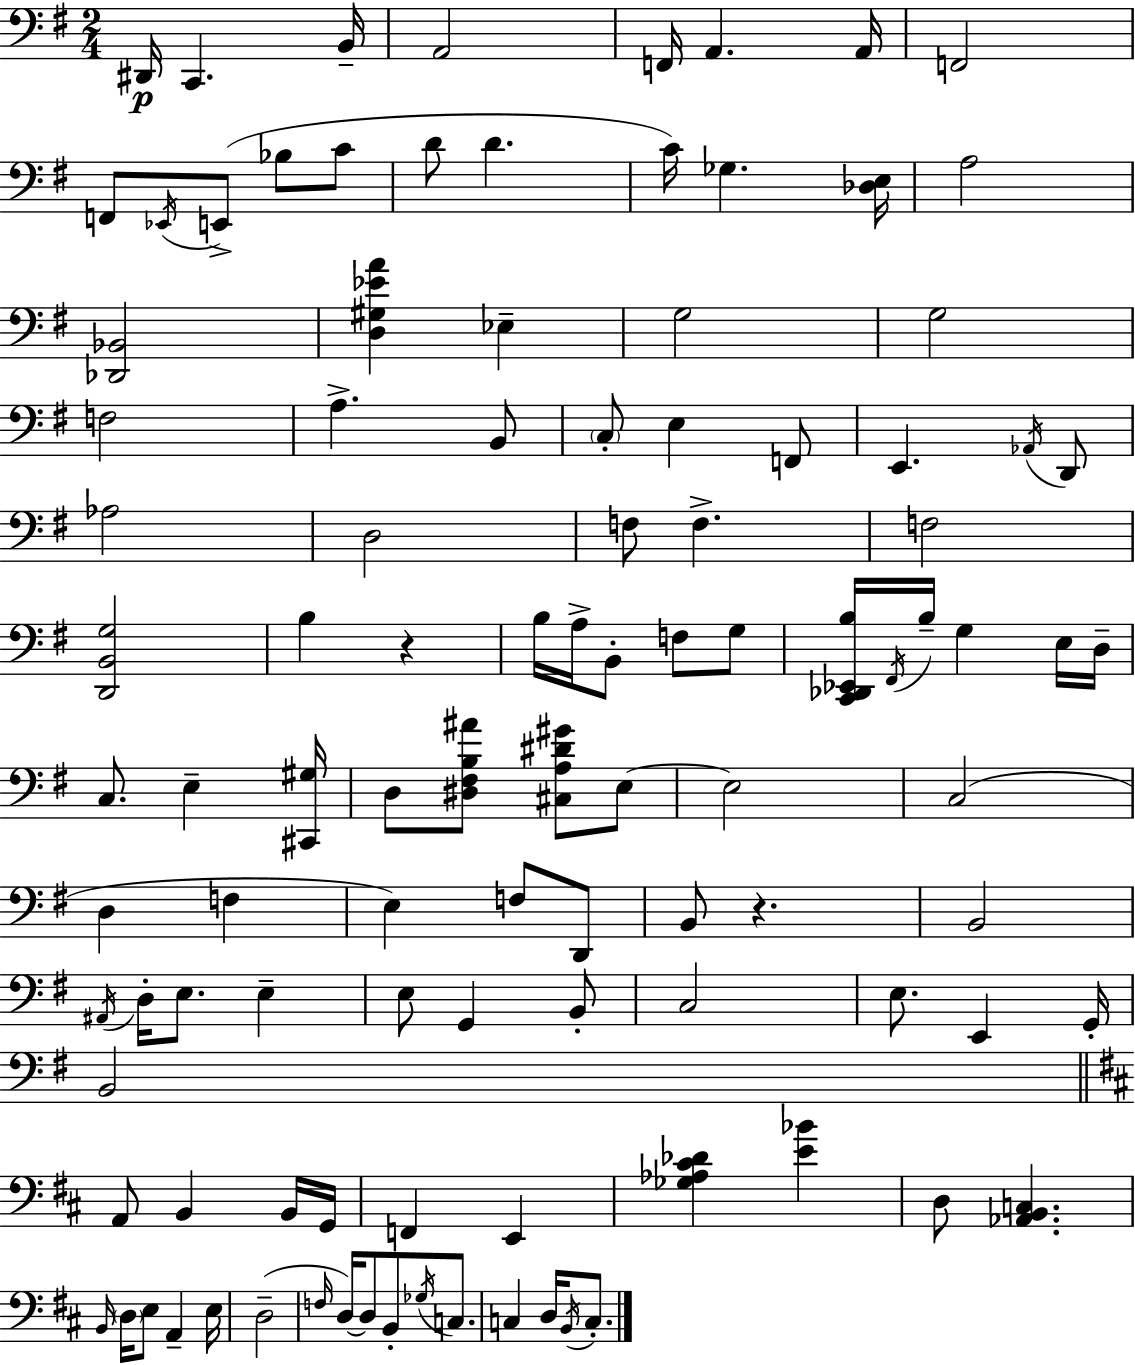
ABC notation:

X:1
T:
M:2/4
L:1/8
K:G clef=bass
!p!^D,,/2 C,,3 !tenuto!B,,/2 | A,,4 | =F,,/2 A,,3 A,,/2 | =F,,4 |
=F,, {/_E,,/2} (!accent!=E,, _B, C | D D3 | C/2) _G,3 [_D,E,]/2 | A,4 |
[_D,,_B,,]4 | [D,^G,_EA]2 !tenuto!_E,2 | G,4 | G,4 |
=F,4 | !accent!A,3 B,, | .C, E,2 =F,, | E,,3 {/_A,,/2} D,, |
_A,4 | D,4 | =F, !accent!=F,3 | =F,4 |
[D,,B,,G,]4 | B,2 z2 | B,/2 !accent!A,/2 .B,, =F, G, | [C,,_D,,_E,,B,]/2 {/F,,/2} !tenuto!B,/2 G,2 =E,/2 !tenuto!=D,/2 |
C,3/2 !tenuto!E,2 [^C,,^G,]/2 | D, [^D,F,B,^A] [^C,=A,^D^G] E,- | E,4 | (C,4 |
D,2 =F,2 | E,2) =F, D,, | B,, z3 | B,,4 |
{/^A,,/2} .D,/2 E,3/2 !tenuto!E,2 | E, G,,2 .B,, | C,4 | E,3/2 E,,2 .G,,/2 |
B,,4 ||
K:Bm clef=bass
A,, B,,2 B,,/2 G,,/2 | =F,,2 E,,2 | [_G,_A,C_D]2 [E_B]2 | D, [_A,,B,,=C,]3 |
{B,,/2} D,/2 E, !tenuto!A,,2 E,/2 | (!tenuto!D,4 | {=F,/2} D,/2-) D, .B,, {/_G,/2} =C,3/2 | =C,2 D,/2 {/B,,/2} .=C,3/2 |]